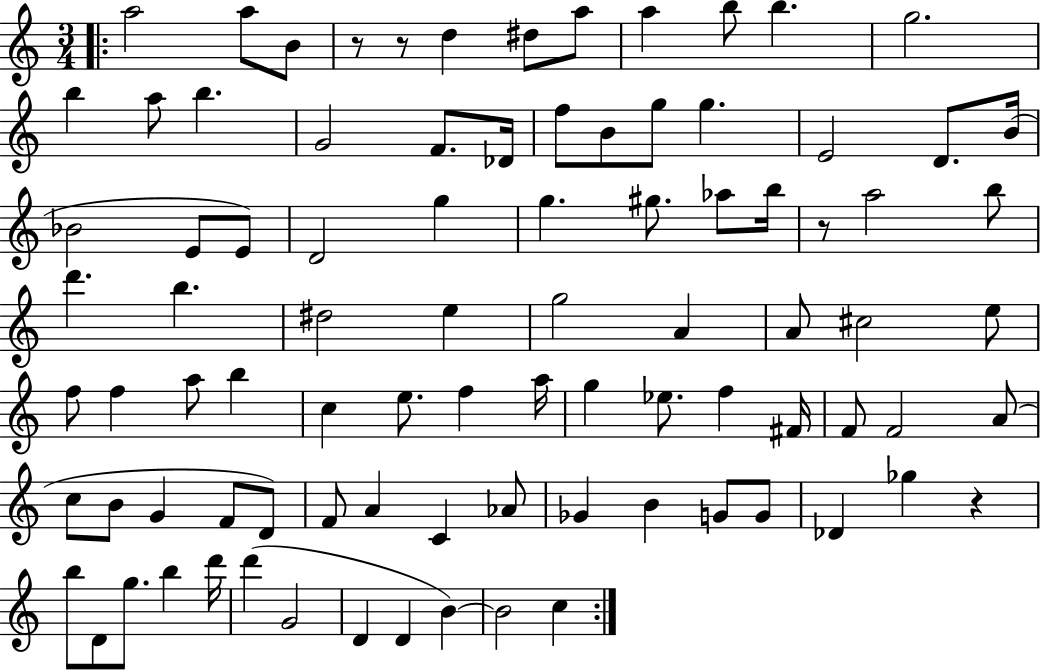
X:1
T:
M:3/4
L:1/8
K:C
|: a4 a B | z z d2 ^d a | a2 b b3 | g6 |
b2 a b3 | G4 F3/2 _D/2 | f B g g3 | E4 D3/2 (B/2 |
_B4 E E) | D4 g2 | g3 ^g3/2 _a b/2 | z a4 b |
d'3 b3 | ^d4 e2 | g4 A2 | A ^c4 e |
f f2 a b2 | c2 e3/2 f2 a/2 | g2 _e3/2 f2 ^F/2 | F F4 (A |
c B G2 F D) | F A2 C2 _A | _G2 B2 =G =G | _D2 _g2 z2 |
b D g3/2 b2 d'/2 | (d'2 G4 | D2 D2 B2-) | B4 c2 :|